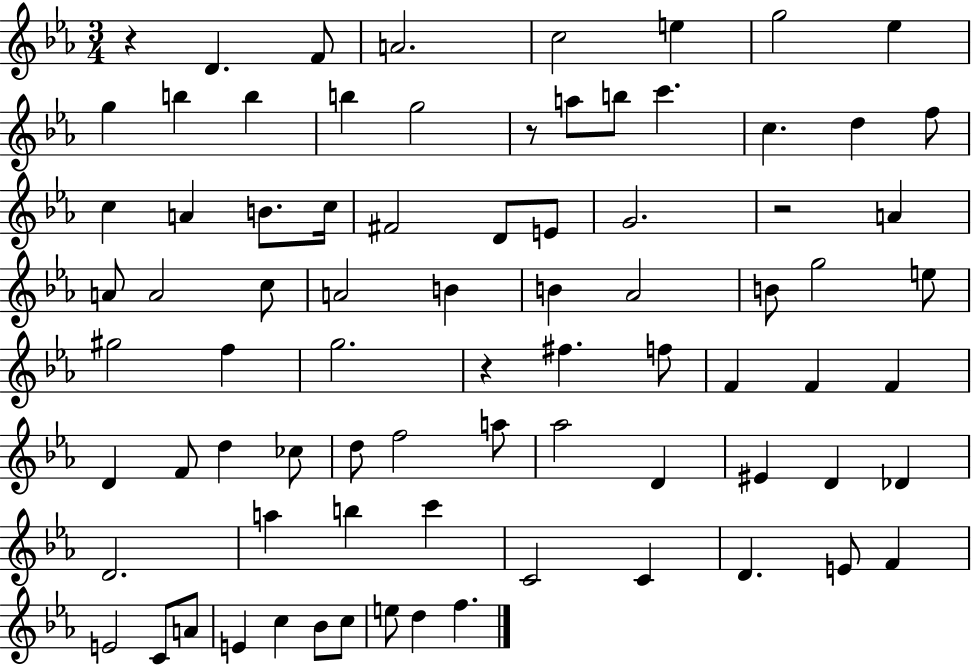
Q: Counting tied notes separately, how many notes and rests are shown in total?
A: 80